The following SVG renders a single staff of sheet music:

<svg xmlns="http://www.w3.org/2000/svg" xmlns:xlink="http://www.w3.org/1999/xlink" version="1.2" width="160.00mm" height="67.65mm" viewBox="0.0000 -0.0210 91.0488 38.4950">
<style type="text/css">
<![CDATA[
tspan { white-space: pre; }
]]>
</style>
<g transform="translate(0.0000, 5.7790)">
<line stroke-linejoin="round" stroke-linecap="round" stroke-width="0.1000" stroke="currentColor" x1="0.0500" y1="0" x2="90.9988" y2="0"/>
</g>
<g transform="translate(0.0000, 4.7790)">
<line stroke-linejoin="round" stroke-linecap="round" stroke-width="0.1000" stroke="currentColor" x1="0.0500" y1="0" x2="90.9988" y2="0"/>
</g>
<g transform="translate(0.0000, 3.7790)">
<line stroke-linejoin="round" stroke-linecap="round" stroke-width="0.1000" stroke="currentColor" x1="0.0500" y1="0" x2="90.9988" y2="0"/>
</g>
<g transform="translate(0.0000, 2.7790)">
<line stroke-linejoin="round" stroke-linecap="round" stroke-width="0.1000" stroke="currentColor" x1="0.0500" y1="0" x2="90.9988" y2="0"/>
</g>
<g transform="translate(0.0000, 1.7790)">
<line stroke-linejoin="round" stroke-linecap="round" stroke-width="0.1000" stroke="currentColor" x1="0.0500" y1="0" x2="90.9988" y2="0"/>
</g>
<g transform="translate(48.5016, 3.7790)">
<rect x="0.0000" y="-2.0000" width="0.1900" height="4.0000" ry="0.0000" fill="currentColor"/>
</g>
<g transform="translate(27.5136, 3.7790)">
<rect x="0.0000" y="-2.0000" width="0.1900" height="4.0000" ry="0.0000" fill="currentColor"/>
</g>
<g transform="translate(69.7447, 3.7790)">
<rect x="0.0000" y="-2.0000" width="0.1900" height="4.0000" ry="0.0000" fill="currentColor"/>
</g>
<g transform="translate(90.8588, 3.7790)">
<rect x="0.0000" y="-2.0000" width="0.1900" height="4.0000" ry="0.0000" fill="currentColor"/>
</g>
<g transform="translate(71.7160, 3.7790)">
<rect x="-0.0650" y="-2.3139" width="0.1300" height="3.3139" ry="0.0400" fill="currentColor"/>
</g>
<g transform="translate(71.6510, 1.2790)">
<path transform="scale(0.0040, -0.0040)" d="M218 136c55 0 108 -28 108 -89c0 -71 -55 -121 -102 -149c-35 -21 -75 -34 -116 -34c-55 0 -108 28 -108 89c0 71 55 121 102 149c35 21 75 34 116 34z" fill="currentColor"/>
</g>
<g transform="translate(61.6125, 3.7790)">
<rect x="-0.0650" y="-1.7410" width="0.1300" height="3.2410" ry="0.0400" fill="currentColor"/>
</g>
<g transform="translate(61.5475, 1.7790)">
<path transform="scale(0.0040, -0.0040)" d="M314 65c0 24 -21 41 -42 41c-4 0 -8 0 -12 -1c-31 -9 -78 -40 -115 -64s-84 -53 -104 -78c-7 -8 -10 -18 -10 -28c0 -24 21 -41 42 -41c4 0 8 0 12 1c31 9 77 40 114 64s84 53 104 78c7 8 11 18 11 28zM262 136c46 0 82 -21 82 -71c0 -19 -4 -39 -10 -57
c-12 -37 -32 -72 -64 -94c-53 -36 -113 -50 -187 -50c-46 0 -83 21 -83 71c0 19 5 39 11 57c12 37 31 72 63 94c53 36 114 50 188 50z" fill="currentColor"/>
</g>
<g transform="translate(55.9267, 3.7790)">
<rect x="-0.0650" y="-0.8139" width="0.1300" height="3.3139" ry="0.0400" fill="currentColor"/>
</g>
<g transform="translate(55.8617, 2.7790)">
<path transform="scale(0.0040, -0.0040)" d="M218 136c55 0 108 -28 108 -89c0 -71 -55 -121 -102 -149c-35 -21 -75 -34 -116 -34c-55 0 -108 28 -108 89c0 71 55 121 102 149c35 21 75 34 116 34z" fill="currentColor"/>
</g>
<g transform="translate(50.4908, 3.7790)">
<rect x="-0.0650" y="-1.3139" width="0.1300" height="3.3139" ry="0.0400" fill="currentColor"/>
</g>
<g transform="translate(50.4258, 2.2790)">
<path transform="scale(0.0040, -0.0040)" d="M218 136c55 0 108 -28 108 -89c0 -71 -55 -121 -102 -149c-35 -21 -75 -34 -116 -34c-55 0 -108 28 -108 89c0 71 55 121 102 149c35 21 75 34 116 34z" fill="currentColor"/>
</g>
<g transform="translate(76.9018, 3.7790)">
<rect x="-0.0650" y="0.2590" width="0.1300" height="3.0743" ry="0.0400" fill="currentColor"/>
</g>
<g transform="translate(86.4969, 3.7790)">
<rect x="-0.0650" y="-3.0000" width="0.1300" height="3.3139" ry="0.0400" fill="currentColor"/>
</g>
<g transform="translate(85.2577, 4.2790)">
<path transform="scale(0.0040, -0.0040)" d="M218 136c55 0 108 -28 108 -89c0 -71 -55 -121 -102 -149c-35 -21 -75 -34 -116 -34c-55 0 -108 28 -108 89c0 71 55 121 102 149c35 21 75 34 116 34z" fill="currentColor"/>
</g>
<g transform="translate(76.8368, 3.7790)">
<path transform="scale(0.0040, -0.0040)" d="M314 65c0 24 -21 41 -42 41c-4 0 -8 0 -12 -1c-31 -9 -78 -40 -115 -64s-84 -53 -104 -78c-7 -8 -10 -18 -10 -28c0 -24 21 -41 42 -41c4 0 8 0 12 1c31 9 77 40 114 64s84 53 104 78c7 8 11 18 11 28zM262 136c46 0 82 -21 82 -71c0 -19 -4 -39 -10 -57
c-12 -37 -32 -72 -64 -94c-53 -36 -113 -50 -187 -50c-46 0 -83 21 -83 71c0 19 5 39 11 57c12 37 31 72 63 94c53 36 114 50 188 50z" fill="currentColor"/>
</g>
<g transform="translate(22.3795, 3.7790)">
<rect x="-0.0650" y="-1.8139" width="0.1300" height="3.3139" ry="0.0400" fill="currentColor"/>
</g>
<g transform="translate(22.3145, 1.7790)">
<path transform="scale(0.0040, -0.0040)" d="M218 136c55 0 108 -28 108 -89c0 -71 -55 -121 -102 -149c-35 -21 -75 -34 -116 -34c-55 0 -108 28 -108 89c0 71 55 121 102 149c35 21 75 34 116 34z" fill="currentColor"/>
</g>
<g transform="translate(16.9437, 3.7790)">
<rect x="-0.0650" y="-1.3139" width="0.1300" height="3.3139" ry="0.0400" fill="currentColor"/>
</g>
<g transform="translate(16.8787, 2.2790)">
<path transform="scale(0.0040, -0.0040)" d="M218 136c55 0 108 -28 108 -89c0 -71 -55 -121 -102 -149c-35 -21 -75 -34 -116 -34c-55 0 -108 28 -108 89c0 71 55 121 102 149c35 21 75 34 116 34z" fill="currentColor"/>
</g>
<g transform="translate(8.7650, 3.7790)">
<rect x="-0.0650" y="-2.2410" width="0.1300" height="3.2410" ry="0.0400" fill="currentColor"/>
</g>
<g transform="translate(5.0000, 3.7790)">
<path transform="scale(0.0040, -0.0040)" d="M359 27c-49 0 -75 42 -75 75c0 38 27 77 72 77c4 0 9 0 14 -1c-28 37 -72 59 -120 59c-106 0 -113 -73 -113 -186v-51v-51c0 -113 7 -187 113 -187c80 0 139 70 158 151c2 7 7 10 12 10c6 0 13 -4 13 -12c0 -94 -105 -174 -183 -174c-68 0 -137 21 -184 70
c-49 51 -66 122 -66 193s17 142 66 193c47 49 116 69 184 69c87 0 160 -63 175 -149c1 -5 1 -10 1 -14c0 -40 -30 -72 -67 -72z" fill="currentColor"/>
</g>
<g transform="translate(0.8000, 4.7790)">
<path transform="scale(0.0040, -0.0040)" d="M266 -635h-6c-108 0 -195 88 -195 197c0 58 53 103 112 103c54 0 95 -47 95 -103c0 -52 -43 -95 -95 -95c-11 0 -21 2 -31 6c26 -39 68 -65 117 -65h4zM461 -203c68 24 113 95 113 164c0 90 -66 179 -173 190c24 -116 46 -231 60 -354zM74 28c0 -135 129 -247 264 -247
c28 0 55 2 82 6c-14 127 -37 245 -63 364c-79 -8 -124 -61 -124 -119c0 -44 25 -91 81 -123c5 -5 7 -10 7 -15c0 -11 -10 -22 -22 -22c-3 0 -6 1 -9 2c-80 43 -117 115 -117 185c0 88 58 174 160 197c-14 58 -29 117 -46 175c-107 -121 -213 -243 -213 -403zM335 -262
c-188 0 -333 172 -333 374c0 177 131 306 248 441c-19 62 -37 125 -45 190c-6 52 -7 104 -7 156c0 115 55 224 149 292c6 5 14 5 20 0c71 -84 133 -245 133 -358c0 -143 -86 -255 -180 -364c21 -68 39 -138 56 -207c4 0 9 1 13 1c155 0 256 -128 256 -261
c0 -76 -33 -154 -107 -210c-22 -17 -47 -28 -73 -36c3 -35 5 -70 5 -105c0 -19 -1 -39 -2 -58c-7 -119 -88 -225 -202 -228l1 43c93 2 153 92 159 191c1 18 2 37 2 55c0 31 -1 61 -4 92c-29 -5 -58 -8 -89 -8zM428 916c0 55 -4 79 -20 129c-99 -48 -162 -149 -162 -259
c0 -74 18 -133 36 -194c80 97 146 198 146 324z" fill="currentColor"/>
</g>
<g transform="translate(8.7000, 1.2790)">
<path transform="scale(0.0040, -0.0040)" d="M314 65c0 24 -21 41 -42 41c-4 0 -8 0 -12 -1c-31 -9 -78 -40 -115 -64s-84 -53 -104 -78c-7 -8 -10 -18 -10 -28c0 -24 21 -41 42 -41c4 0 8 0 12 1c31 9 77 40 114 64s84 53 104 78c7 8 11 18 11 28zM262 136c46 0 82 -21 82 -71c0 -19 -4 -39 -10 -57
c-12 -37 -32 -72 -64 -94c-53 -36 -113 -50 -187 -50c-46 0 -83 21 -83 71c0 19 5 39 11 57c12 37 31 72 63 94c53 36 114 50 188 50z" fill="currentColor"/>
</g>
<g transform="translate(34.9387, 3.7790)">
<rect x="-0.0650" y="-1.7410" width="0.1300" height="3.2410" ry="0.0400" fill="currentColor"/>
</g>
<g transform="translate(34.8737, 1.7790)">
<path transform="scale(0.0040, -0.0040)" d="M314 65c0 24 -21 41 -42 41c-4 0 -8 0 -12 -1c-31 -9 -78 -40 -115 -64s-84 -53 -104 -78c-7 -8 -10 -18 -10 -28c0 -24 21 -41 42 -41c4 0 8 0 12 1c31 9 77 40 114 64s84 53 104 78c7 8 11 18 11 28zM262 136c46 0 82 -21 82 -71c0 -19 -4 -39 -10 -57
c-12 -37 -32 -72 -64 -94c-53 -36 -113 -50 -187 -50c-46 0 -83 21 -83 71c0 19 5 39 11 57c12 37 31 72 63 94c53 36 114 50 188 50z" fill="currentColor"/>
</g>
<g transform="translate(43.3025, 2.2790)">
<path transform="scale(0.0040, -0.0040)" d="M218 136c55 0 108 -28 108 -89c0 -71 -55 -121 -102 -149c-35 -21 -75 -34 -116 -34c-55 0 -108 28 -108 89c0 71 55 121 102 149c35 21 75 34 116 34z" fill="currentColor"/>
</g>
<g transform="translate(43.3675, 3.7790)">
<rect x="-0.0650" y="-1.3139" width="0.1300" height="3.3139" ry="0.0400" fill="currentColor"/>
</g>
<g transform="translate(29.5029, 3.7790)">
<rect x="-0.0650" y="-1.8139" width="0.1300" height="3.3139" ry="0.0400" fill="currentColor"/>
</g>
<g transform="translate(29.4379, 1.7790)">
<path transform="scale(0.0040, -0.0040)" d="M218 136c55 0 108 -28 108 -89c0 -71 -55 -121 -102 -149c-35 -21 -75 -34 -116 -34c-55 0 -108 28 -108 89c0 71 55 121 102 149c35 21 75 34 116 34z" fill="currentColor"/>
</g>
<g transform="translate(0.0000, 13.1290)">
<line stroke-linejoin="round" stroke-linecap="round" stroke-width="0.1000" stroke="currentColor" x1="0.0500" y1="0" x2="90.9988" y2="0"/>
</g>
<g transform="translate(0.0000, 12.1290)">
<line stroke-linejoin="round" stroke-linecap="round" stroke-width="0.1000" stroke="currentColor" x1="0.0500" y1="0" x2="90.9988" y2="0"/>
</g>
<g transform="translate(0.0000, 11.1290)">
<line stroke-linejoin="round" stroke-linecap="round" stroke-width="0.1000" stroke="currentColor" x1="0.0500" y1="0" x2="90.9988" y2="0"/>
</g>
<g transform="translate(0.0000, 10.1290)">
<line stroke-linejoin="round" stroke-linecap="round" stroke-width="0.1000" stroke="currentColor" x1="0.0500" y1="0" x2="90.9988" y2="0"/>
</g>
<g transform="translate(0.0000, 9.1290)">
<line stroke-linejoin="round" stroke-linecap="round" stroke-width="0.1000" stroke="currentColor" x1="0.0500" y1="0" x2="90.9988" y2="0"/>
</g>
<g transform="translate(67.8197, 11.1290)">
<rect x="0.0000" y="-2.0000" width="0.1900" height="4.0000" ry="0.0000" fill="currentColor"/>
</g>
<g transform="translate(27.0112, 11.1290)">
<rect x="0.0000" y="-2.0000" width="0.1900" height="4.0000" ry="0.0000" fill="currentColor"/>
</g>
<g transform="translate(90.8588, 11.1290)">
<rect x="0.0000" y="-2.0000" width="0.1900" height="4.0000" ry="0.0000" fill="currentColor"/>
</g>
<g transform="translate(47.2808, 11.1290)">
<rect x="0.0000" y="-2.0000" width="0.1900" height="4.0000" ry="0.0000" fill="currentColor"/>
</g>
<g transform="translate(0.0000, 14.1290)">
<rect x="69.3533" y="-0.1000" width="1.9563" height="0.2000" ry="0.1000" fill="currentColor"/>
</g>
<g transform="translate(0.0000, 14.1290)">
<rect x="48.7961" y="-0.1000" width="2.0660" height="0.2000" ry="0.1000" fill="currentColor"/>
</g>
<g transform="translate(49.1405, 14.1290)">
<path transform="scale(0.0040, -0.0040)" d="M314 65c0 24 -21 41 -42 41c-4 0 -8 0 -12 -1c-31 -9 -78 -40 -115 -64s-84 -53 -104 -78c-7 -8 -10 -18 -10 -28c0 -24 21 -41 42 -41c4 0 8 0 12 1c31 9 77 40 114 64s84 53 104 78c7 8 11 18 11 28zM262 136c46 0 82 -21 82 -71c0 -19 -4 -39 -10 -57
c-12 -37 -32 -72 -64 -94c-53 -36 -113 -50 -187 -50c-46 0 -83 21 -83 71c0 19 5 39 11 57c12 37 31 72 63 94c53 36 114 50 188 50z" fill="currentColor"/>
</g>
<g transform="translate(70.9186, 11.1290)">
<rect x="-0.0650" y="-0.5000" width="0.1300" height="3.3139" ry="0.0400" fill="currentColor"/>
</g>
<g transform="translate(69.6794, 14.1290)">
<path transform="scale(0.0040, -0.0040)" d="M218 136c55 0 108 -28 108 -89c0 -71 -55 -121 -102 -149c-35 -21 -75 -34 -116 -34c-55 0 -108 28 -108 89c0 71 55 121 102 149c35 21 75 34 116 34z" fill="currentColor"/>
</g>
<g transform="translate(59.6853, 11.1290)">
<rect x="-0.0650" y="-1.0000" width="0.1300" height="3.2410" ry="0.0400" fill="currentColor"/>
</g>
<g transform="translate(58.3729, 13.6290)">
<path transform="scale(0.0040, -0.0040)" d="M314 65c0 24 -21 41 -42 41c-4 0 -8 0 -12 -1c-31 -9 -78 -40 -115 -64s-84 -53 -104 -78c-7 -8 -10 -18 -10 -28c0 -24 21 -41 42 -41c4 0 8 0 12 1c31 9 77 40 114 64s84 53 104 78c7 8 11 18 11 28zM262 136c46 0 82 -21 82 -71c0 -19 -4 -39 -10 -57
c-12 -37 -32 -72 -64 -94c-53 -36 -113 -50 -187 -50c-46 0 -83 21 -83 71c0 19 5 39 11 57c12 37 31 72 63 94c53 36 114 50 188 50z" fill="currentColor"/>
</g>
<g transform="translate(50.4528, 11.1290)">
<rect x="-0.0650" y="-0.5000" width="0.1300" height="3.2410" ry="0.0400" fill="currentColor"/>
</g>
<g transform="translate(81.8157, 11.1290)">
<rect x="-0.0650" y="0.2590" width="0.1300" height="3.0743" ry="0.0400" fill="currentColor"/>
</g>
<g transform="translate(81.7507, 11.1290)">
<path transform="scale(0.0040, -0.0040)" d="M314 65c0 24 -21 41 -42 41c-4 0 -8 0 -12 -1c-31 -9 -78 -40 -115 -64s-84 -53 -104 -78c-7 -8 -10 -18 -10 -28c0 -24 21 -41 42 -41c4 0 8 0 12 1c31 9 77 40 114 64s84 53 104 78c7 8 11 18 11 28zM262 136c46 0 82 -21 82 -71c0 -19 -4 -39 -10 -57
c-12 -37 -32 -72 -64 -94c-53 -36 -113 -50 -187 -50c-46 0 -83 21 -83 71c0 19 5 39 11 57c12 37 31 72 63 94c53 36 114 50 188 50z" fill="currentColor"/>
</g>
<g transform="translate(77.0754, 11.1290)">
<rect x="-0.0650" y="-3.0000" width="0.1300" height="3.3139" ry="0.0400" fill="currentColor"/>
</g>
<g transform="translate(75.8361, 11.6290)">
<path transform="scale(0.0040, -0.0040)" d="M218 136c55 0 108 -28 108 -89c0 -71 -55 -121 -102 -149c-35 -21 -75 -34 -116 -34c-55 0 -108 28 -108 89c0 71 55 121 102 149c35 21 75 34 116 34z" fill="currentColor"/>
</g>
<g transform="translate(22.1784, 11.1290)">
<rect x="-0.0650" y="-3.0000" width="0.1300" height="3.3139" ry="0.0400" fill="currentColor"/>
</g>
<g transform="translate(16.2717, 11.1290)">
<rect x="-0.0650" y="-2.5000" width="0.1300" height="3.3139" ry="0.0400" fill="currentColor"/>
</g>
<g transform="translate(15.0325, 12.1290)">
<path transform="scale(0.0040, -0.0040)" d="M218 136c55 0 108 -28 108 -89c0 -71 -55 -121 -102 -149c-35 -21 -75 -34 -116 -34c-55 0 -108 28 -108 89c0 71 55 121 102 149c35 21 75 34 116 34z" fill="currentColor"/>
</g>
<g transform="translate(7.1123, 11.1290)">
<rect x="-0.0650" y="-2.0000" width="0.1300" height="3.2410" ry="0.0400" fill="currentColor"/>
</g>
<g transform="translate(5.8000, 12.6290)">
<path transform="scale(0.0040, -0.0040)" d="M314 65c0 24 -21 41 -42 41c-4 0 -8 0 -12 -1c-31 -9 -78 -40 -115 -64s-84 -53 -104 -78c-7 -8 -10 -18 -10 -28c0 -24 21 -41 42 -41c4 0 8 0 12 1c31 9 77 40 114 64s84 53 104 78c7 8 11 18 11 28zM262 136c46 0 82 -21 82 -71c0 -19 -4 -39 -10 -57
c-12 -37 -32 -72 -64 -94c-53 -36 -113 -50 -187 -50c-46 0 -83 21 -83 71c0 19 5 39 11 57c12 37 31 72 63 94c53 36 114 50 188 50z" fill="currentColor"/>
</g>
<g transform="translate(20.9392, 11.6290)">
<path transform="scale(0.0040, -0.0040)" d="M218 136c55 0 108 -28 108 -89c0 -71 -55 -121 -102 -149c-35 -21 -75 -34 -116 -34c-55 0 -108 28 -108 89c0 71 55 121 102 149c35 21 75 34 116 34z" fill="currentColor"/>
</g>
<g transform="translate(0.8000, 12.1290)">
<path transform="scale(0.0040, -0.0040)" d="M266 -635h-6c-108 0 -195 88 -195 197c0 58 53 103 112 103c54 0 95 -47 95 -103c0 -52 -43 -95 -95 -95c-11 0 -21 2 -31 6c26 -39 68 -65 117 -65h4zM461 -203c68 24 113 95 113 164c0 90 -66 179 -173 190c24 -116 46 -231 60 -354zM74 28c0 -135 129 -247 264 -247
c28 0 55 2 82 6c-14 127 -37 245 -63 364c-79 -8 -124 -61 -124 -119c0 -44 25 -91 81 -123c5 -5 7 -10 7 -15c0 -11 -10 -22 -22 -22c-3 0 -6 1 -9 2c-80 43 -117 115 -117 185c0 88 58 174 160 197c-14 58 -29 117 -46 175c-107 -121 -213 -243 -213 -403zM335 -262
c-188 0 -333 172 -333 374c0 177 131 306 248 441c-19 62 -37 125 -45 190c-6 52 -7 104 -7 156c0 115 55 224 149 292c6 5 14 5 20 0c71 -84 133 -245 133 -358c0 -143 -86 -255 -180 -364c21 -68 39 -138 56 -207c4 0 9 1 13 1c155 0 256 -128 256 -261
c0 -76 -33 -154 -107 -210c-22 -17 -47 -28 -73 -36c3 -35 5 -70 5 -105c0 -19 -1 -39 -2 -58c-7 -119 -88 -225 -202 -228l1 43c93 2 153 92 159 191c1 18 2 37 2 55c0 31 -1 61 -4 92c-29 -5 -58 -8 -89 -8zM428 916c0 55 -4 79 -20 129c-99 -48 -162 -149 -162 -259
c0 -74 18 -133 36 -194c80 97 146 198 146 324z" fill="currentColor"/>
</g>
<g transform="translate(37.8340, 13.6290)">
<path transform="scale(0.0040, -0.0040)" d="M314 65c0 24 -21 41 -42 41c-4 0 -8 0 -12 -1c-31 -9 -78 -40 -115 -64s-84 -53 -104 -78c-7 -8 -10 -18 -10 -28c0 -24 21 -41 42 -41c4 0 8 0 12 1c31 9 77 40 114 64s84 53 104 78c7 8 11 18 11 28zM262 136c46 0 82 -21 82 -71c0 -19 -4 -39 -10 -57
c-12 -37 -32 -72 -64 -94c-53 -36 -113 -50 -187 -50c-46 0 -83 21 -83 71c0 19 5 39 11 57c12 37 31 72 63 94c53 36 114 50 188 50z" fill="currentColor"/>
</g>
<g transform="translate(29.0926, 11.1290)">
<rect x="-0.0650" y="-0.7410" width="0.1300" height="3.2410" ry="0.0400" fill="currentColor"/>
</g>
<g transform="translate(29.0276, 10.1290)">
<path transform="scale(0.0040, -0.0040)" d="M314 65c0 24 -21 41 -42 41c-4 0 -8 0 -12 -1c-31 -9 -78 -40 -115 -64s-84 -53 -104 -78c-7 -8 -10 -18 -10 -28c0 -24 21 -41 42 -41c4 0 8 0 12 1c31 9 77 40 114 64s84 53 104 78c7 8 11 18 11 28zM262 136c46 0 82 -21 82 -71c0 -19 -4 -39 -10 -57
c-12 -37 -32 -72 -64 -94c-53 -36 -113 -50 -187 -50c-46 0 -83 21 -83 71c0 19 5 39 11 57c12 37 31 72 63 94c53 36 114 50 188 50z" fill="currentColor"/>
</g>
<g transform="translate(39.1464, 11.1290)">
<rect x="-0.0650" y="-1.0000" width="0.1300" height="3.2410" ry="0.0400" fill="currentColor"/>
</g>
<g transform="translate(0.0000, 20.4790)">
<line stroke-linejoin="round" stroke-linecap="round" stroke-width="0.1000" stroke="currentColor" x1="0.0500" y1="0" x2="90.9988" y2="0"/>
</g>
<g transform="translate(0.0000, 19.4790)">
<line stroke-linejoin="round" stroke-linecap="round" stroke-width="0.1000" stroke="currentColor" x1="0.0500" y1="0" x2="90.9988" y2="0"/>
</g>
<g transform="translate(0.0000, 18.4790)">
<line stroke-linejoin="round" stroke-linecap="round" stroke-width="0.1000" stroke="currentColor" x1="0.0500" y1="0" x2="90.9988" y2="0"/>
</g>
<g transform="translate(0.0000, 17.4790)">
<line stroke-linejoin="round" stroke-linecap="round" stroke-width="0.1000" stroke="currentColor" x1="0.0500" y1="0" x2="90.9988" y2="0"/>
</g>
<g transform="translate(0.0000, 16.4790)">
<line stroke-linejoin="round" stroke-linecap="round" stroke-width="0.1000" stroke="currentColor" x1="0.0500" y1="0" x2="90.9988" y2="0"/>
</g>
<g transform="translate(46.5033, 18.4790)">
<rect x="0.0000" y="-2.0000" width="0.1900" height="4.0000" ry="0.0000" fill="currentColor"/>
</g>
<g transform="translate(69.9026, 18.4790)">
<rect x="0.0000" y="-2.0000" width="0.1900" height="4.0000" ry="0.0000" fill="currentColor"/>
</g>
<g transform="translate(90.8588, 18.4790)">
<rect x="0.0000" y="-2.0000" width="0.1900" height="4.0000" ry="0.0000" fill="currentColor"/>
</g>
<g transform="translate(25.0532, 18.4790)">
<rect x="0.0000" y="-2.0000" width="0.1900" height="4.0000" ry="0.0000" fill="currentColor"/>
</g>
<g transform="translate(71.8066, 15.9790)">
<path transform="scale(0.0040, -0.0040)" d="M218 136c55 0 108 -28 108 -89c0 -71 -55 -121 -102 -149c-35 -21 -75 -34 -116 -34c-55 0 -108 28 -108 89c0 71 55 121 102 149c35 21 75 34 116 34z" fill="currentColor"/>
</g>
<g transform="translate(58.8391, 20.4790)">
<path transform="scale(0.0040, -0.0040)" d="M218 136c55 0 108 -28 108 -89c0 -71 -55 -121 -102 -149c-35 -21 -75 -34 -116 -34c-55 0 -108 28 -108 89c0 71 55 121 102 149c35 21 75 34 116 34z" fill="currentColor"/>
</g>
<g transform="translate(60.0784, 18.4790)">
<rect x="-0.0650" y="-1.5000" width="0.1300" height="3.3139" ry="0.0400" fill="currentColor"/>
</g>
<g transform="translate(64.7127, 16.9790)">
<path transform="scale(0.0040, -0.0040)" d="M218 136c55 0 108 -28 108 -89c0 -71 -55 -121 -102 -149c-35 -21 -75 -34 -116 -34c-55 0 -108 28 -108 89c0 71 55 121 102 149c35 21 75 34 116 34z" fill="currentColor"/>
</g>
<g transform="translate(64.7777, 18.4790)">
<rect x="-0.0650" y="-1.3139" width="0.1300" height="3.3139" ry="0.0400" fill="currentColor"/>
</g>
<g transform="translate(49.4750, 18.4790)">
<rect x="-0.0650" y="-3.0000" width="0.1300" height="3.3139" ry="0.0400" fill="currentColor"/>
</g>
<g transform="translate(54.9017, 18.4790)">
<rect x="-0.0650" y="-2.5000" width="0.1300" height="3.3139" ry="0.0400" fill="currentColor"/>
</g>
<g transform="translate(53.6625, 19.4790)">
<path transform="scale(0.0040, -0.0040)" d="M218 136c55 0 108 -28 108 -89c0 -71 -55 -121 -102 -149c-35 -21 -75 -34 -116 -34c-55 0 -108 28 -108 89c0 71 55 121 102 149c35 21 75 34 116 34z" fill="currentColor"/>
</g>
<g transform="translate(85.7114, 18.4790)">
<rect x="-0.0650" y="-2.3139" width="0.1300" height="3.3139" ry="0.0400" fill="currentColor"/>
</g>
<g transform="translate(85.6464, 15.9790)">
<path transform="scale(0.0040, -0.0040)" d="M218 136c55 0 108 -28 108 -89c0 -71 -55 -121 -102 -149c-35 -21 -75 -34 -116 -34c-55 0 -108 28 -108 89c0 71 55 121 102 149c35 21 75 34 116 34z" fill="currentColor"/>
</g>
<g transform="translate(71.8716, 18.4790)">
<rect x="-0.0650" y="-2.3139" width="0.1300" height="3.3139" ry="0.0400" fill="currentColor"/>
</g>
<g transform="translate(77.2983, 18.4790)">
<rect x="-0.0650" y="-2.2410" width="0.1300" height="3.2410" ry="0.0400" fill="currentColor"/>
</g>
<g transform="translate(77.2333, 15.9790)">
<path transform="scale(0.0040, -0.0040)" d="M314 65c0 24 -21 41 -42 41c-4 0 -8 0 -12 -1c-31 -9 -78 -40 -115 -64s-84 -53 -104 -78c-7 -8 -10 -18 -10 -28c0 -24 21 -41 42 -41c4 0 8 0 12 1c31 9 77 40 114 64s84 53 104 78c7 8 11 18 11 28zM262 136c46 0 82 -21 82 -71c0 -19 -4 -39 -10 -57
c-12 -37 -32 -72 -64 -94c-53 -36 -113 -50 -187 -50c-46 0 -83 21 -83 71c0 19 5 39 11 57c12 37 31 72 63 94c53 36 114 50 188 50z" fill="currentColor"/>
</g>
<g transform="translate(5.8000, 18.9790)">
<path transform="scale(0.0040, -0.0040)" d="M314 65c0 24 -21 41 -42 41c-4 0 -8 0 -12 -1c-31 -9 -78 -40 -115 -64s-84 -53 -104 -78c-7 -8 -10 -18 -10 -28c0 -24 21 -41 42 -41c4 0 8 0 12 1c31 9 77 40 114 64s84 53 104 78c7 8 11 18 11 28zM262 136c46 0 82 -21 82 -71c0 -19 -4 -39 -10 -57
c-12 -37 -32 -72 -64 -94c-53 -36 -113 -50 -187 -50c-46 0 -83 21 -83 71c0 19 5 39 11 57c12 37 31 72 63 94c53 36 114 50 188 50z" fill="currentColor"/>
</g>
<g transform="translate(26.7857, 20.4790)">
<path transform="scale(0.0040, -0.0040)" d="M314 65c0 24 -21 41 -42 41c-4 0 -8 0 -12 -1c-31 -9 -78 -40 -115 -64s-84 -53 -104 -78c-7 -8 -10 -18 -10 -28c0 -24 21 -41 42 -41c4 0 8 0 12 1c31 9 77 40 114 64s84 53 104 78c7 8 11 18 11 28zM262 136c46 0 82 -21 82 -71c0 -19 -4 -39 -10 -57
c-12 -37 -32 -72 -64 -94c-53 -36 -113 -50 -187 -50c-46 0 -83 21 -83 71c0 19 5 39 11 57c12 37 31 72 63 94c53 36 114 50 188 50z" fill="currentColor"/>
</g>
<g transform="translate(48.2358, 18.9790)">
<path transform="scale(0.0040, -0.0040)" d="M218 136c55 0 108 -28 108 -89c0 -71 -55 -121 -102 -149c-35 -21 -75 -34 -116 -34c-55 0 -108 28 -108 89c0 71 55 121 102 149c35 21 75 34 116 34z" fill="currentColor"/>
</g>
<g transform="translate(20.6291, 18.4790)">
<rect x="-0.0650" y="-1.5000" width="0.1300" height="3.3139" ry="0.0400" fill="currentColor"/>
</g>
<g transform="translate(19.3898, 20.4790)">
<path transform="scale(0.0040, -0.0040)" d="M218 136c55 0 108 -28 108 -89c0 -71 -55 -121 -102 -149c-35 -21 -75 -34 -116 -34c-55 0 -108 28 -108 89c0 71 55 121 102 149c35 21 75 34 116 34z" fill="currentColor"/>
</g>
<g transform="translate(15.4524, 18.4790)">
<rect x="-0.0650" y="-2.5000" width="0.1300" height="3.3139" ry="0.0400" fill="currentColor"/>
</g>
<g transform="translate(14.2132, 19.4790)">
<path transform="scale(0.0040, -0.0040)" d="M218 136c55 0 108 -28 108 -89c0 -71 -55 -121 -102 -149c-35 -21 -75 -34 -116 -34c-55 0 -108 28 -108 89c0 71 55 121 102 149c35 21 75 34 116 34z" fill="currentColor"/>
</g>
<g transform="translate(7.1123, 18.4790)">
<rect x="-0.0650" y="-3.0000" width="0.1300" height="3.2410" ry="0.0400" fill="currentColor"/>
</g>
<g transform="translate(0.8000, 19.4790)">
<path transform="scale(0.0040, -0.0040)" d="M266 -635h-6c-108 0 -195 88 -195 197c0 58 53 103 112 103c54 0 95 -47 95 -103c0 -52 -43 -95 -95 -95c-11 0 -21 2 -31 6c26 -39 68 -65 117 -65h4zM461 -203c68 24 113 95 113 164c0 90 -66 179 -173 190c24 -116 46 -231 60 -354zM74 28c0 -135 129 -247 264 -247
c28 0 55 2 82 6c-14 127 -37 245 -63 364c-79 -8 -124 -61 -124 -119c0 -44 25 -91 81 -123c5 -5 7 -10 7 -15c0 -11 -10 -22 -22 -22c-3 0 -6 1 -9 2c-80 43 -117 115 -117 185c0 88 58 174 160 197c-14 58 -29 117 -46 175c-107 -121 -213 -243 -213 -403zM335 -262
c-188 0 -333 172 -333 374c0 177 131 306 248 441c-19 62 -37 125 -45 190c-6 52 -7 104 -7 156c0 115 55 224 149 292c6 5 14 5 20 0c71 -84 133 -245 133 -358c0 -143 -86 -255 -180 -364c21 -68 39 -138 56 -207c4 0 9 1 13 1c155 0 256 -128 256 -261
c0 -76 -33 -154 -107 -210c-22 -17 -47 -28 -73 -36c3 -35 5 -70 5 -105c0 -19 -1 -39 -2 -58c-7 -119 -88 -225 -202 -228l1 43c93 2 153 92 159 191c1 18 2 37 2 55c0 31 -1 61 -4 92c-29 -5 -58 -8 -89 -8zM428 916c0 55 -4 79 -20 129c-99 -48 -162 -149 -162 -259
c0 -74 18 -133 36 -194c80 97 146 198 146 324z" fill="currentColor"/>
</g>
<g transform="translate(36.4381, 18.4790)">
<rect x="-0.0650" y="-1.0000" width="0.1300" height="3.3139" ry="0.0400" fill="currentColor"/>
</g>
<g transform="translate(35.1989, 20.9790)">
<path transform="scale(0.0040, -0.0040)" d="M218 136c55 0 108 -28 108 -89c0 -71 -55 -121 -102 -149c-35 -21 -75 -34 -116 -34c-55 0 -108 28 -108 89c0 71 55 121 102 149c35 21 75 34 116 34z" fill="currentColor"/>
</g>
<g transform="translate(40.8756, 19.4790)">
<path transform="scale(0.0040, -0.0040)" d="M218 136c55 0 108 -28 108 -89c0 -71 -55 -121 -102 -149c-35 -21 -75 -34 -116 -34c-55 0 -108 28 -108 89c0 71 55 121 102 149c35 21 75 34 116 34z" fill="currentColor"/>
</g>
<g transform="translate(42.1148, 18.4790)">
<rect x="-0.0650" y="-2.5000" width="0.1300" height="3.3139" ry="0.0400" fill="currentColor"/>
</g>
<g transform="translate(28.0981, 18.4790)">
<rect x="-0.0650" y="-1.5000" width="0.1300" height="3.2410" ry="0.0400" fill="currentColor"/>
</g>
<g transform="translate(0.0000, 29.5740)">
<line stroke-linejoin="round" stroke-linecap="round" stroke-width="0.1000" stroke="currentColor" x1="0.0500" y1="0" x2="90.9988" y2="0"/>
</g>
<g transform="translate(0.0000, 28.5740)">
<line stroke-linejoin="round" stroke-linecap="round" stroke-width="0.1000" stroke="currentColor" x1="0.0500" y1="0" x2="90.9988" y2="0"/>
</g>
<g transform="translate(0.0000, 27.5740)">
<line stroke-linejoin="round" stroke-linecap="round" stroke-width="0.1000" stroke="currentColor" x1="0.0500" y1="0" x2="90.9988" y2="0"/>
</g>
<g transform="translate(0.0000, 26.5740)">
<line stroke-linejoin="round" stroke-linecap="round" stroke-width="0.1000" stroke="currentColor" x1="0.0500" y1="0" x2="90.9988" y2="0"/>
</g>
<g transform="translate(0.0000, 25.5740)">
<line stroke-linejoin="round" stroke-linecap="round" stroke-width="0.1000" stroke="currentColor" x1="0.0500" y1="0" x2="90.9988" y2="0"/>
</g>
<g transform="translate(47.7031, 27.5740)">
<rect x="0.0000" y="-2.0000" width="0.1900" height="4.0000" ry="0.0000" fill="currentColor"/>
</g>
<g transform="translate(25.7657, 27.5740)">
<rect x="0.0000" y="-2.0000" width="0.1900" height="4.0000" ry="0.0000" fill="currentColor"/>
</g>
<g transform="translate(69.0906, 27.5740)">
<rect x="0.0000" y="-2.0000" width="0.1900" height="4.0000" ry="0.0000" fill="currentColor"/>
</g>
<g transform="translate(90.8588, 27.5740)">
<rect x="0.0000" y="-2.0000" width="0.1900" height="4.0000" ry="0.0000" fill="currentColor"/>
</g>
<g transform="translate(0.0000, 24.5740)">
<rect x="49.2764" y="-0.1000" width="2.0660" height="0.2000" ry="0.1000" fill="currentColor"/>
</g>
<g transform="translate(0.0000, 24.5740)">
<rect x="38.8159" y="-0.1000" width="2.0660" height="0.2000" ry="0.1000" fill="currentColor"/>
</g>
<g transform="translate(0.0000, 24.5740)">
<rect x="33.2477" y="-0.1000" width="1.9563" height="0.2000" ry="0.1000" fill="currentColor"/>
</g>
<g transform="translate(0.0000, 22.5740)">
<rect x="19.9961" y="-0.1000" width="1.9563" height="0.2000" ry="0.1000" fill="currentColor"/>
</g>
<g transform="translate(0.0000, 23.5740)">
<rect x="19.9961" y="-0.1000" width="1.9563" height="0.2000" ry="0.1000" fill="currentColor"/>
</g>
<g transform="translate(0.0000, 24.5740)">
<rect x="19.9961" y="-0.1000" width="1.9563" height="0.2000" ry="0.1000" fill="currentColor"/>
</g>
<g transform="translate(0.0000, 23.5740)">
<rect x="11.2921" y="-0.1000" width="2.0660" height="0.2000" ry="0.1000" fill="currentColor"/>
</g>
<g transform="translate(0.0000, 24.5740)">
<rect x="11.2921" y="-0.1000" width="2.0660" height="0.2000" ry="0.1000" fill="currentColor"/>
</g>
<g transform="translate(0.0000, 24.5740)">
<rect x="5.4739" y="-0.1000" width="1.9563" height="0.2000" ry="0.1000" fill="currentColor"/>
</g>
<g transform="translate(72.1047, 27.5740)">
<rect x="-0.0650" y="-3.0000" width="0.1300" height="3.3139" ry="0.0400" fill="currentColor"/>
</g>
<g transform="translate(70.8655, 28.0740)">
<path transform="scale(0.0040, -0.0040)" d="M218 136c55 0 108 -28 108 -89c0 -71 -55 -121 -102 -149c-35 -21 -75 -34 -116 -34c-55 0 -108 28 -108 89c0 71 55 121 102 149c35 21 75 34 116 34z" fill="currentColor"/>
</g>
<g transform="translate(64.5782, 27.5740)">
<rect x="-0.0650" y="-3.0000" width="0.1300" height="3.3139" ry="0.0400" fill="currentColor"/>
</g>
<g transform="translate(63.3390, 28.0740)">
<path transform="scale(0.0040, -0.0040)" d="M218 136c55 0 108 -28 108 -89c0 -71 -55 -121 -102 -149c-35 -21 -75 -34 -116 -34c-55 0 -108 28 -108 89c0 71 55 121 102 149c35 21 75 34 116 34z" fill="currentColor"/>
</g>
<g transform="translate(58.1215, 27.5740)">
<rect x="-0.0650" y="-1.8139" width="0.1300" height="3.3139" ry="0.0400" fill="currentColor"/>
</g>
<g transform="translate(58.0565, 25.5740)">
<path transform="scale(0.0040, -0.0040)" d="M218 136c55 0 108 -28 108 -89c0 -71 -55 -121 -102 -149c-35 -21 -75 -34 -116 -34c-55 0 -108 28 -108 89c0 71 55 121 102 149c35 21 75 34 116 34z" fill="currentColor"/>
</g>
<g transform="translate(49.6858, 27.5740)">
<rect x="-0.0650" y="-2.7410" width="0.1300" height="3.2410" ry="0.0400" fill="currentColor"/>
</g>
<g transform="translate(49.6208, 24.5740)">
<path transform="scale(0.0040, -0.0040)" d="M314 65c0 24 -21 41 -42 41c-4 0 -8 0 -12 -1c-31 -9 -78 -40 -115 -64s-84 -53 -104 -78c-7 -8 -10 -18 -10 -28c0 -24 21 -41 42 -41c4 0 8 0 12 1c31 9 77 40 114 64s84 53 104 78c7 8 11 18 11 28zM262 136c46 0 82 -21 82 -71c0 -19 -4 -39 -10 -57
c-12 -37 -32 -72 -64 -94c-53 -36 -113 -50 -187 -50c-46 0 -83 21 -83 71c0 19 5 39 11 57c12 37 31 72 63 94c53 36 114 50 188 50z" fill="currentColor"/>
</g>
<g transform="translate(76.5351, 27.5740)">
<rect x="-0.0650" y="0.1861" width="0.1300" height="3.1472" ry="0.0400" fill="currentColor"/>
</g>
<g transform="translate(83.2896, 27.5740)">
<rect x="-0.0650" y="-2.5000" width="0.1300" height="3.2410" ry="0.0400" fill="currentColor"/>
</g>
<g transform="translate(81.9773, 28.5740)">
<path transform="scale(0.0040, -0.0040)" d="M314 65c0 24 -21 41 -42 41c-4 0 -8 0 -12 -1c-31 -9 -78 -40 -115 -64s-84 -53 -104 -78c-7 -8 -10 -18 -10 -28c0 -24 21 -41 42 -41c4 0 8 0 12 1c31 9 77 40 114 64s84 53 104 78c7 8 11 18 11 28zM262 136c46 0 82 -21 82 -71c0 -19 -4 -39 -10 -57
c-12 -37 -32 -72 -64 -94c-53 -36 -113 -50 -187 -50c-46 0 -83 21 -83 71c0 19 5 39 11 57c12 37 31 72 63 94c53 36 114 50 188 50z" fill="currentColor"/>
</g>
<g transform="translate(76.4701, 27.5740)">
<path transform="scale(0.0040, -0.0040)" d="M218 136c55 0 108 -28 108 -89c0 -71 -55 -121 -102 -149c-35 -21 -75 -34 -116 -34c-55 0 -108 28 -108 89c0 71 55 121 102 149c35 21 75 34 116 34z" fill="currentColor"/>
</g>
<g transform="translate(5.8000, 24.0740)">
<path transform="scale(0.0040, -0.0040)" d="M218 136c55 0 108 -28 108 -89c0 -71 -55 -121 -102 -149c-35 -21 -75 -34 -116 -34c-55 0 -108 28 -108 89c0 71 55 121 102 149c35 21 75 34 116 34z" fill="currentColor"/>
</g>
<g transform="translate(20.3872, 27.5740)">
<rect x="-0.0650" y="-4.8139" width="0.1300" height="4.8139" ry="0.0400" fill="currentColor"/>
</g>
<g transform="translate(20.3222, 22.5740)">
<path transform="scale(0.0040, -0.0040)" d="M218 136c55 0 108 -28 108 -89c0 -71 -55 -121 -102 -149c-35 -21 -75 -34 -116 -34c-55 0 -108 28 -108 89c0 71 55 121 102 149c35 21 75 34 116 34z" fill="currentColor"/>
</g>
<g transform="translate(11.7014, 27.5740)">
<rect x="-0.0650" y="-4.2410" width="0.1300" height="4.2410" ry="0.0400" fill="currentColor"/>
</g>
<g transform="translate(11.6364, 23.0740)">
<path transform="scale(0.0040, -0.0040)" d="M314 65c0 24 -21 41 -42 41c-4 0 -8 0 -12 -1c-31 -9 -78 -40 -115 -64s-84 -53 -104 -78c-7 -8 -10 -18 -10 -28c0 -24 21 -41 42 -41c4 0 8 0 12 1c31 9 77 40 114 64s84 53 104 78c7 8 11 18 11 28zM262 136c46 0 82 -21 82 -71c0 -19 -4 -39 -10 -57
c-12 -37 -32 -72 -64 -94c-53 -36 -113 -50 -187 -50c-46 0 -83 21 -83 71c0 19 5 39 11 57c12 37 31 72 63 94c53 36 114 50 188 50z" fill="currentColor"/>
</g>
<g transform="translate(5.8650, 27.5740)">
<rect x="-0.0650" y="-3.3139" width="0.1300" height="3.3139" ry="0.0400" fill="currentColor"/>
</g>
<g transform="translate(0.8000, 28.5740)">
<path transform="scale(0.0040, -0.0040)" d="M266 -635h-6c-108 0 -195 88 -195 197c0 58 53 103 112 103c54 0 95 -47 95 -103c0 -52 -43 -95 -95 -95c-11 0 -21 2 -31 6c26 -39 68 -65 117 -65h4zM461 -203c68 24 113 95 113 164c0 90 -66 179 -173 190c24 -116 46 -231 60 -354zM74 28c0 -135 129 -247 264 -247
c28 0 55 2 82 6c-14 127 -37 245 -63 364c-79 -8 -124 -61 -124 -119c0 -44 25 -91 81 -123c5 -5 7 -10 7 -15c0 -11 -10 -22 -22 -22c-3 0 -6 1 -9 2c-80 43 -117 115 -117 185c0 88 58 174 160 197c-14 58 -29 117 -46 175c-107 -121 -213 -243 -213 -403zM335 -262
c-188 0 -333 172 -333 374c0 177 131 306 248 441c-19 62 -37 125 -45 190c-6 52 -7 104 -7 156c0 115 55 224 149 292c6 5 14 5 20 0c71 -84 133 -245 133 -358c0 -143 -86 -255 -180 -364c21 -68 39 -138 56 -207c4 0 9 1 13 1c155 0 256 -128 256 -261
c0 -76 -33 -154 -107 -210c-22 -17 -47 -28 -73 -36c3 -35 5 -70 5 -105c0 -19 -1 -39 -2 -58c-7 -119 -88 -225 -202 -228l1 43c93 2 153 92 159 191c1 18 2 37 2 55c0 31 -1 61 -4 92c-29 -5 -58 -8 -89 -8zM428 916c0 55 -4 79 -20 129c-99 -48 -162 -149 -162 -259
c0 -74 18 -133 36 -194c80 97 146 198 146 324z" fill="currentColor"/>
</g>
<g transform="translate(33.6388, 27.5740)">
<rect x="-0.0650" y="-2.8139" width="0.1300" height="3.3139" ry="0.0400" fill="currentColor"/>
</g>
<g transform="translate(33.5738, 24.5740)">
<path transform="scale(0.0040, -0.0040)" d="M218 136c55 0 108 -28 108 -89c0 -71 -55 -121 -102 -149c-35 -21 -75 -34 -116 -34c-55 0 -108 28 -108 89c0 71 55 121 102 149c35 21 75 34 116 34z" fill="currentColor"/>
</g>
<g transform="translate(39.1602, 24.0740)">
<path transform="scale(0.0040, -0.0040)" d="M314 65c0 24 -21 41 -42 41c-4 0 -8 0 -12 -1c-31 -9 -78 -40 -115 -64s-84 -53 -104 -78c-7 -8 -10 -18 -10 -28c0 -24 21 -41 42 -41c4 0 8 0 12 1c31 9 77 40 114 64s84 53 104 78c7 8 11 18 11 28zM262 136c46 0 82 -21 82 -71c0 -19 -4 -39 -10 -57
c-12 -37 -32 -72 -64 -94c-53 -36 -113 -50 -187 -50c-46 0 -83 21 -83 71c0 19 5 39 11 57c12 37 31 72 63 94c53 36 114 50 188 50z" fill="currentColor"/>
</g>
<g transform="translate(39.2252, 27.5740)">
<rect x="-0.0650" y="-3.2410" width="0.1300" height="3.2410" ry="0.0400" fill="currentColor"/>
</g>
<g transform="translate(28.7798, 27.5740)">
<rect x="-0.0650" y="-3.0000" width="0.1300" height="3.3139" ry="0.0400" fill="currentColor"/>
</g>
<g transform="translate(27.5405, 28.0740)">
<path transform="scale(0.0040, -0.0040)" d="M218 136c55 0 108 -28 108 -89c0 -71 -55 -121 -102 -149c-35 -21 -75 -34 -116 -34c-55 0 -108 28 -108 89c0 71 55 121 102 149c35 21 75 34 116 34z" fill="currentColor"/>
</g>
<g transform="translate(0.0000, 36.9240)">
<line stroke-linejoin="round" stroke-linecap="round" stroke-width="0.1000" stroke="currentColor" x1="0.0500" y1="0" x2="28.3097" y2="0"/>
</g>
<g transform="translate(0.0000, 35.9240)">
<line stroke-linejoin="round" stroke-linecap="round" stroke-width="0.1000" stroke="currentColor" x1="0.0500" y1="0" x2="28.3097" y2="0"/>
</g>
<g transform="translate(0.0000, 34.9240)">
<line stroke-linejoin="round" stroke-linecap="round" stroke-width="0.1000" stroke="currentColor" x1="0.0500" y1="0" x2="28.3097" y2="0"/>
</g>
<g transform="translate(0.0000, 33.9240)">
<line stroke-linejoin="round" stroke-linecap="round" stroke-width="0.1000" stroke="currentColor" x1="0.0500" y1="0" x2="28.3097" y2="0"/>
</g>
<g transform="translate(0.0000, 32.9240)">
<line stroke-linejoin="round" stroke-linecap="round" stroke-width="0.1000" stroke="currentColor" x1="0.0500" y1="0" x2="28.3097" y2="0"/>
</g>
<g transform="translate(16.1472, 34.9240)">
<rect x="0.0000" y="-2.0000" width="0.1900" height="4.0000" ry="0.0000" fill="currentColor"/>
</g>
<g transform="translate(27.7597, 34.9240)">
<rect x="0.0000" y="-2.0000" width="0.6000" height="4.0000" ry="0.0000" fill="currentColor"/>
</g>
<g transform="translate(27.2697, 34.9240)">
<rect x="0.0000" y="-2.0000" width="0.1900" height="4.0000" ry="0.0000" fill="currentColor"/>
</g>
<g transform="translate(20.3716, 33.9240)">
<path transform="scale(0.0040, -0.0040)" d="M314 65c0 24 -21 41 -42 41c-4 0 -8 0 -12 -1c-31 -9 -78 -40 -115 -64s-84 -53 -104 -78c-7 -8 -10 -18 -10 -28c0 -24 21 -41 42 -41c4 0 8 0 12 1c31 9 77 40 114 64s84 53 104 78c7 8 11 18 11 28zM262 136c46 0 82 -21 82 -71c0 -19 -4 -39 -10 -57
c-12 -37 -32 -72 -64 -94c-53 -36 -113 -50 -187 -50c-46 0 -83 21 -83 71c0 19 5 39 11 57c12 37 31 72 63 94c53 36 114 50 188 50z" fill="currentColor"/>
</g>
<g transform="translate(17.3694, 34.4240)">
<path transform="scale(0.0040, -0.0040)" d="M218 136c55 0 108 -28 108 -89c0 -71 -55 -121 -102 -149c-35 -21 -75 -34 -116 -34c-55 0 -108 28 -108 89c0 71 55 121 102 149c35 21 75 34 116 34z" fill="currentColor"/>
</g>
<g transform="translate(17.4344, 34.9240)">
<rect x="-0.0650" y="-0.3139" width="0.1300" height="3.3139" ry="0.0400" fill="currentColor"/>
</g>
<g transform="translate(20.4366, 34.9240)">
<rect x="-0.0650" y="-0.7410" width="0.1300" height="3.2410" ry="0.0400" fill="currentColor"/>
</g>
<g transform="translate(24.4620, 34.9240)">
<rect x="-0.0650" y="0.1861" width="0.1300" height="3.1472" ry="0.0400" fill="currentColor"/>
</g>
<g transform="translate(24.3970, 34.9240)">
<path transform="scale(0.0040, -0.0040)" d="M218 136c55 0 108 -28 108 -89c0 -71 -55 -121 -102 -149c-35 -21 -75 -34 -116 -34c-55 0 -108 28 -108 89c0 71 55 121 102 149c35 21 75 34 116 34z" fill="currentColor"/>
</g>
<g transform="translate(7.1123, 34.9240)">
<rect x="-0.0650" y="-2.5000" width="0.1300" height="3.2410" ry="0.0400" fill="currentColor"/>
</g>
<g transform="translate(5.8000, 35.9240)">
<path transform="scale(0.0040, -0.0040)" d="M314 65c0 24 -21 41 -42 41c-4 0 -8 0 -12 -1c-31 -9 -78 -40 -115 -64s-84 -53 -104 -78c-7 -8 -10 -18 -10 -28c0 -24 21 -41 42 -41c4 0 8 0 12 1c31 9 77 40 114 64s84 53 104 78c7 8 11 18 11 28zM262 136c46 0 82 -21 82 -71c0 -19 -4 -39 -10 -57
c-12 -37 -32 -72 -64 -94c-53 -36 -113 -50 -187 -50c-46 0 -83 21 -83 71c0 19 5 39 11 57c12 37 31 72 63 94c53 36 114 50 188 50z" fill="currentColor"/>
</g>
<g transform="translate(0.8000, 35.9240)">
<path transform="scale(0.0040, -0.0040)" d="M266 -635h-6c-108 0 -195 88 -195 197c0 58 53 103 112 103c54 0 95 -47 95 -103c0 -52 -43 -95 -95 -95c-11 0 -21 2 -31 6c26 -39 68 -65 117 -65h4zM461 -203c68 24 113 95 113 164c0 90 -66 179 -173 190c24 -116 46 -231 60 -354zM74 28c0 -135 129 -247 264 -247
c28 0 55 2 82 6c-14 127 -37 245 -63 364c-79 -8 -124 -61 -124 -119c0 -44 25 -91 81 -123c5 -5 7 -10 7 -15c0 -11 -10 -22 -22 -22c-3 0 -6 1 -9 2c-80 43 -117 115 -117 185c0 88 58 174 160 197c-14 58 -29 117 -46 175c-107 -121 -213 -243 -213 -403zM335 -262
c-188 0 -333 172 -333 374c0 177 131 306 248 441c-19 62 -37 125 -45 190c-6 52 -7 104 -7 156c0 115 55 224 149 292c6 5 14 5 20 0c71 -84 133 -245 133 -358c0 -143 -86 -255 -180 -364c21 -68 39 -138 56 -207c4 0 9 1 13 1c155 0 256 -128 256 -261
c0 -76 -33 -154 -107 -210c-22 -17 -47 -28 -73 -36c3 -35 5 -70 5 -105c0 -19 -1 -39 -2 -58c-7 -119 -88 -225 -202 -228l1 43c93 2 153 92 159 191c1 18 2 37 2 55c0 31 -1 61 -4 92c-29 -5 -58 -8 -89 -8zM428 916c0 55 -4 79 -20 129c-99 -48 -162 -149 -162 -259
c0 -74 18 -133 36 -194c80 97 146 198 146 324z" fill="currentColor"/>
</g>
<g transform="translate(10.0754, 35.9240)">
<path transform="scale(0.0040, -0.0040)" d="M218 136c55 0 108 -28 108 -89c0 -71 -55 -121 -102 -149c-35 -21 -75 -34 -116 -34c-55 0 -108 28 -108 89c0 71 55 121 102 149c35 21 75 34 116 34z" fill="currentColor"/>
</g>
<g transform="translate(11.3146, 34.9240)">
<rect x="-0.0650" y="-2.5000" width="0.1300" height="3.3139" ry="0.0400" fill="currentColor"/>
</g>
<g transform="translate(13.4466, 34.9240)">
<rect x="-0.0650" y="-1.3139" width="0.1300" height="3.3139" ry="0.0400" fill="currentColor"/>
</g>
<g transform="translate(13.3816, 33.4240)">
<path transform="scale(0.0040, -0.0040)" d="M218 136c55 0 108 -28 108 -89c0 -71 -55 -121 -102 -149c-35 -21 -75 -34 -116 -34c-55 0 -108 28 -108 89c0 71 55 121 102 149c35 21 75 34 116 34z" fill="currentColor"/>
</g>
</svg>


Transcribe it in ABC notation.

X:1
T:
M:C
L:1/8
K:C
g4 e2 f2 | f2 f4 e2 | e2 d2 f4 | g2 B4 A2 |
F4 G2 A2 | d4 D4 | C4 D4 | C2 A2 B4 |
A4 G2 E2 | E4 D2 G2 | A2 G2 E2 e2 | g2 g4 g2 |
b2 d'4 e'2 | A2 a2 b4 | a4 f2 A2 | A2 B2 G4 |
G4 G2 e2 | c2 d4 B2 |]